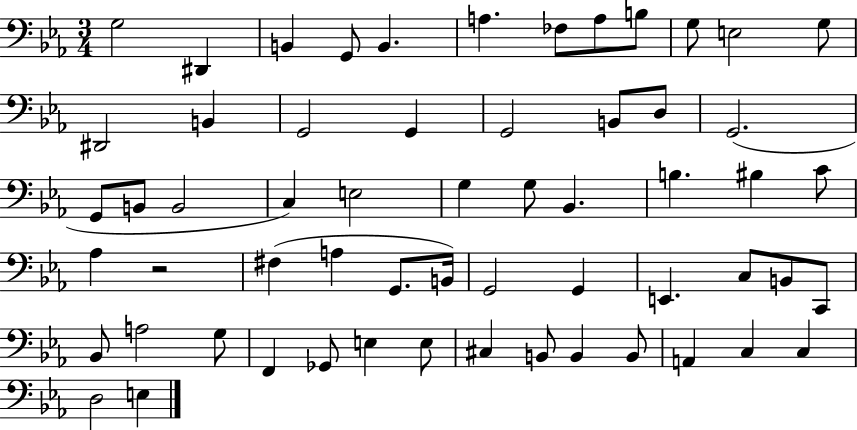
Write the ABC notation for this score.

X:1
T:
M:3/4
L:1/8
K:Eb clef=bass
G,4 ^D,,2 | =B,,2 G,, =B,,3 | =A,3 _F, =A, =B, | G, =E,4 G, |
^D,,4 =B,,2 | G,,4 G,,2 | G,,4 =B,, D, | (G,,6 |
G,, =B,, =B,,4 | C,2) =E,4 | G,2 G, B,,3 | =B,3 ^B,2 C |
A,2 z4 | (^F,2 =A,2 G,,3/2 =B,,/2) | G,,4 G,,2 | =E,,3 C, =B,, C,, |
B,, =A,4 G, | F,,2 _G,, =E,2 =E, | ^C,2 =B,, =B,,2 =B,, | =A,,2 C,2 C,2 |
D,4 =E,2 |]